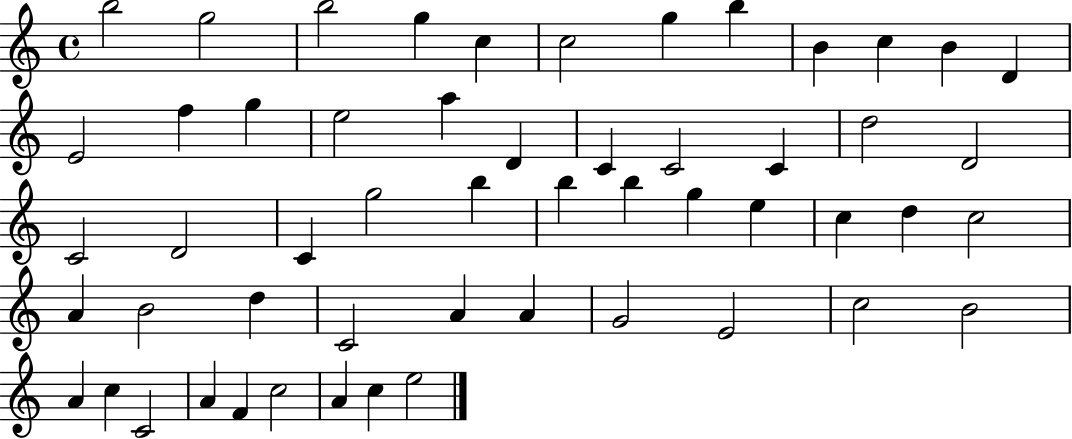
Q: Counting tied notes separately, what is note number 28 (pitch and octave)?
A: B5